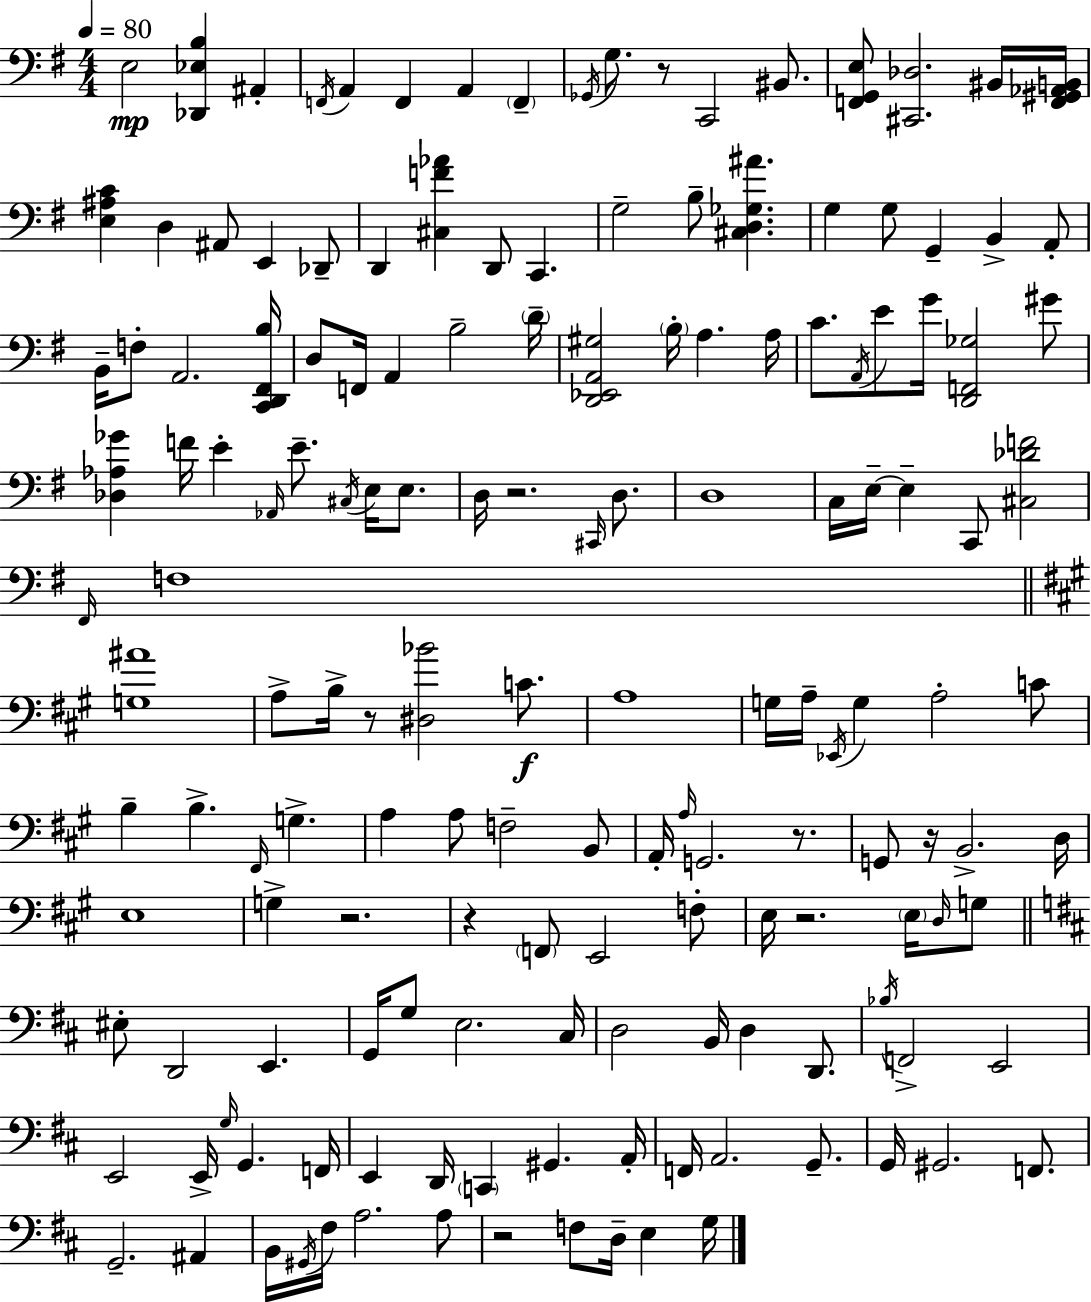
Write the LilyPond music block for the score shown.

{
  \clef bass
  \numericTimeSignature
  \time 4/4
  \key g \major
  \tempo 4 = 80
  e2\mp <des, ees b>4 ais,4-. | \acciaccatura { f,16 } a,4 f,4 a,4 \parenthesize f,4-- | \acciaccatura { ges,16 } g8. r8 c,2 bis,8. | <f, g, e>8 <cis, des>2. bis,16 <f, gis, aes, b,>16 | \break <e ais c'>4 d4 ais,8 e,4 des,8-- | d,4 <cis f' aes'>4 d,8 c,4. | g2-- b8-- <cis d ges ais'>4. | g4 g8 g,4-- b,4-> a,8-. | \break b,16-- f8-. a,2. <c, d, fis, b>16 | d8 f,16 a,4 b2-- \parenthesize d'16-- | <d, ees, a, gis>2 \parenthesize b16-. a4. a16 | c'8. \acciaccatura { a,16 } e'8 g'16 <d, f, ges>2 gis'8 | \break <des aes ges'>4 f'16 e'4-. \grace { aes,16 } e'8.-- \acciaccatura { cis16 } e16 e8. | d16 r2. \grace { cis,16 } d8. | d1 | c16 e16--~ e4-- c,8 <cis des' f'>2 | \break \grace { fis,16 } f1 | \bar "||" \break \key a \major <g ais'>1 | a8-> b16-> r8 <dis bes'>2 c'8.\f | a1 | g16 a16-- \acciaccatura { ees,16 } g4 a2-. c'8 | \break b4-- b4.-> \grace { fis,16 } g4.-> | a4 a8 f2-- b,8 | a,16-. \grace { a16 } g,2. r8. | g,8 r16 b,2.-> d16 | \break e1 | g4-> r2. | r4 \parenthesize f,8 e,2 f8-. | e16 r2. \parenthesize e16 \grace { d16 } g8 | \break \bar "||" \break \key d \major eis8-. d,2 e,4. | g,16 g8 e2. cis16 | d2 b,16 d4 d,8. | \acciaccatura { bes16 } f,2-> e,2 | \break e,2 e,16-> \grace { g16 } g,4. f,16 | e,4 d,16 \parenthesize c,4 gis,4. a,16-. | f,16 a,2. g,8.-- | g,16 gis,2. f,8. | \break g,2.-- ais,4 | b,16 \acciaccatura { gis,16 } fis16 a2. a8 | r2 f8 d16-- e4 g16 | \bar "|."
}